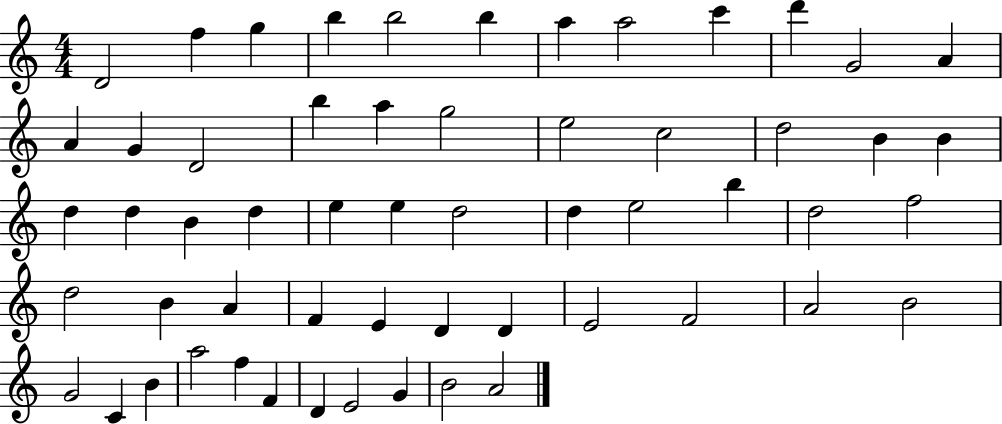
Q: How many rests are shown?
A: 0